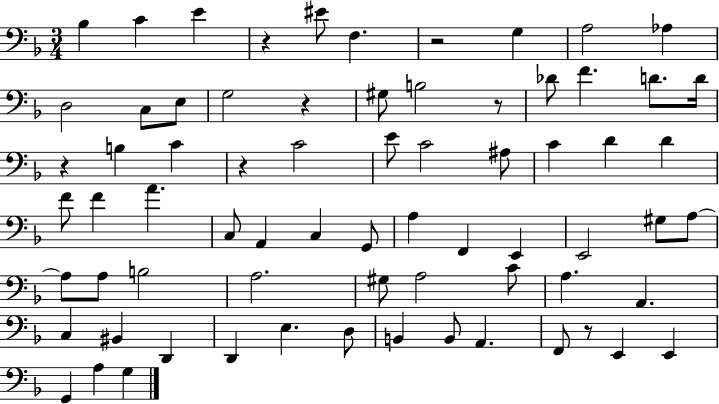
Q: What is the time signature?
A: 3/4